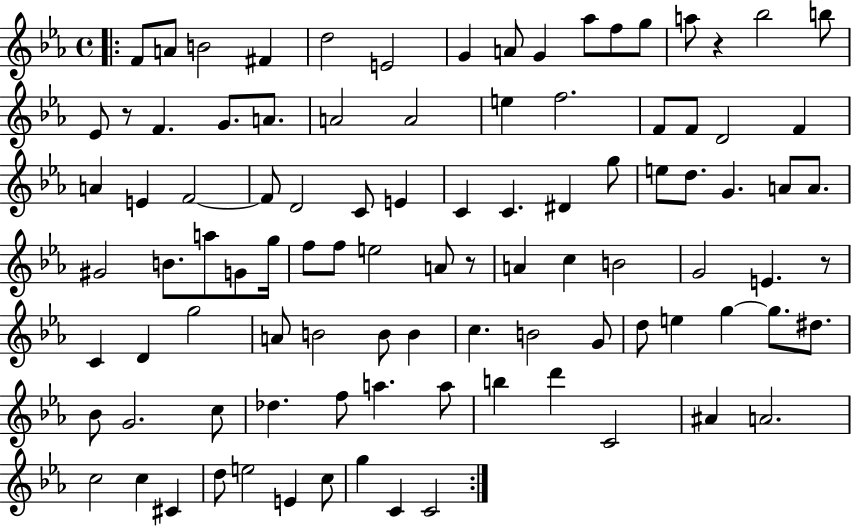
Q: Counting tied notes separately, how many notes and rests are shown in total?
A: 98